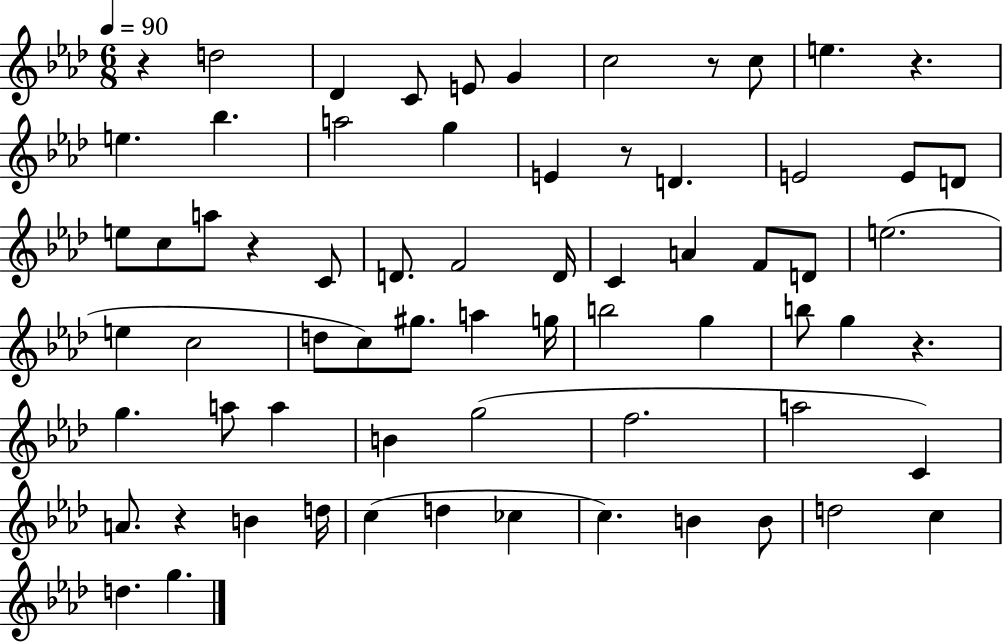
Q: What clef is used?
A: treble